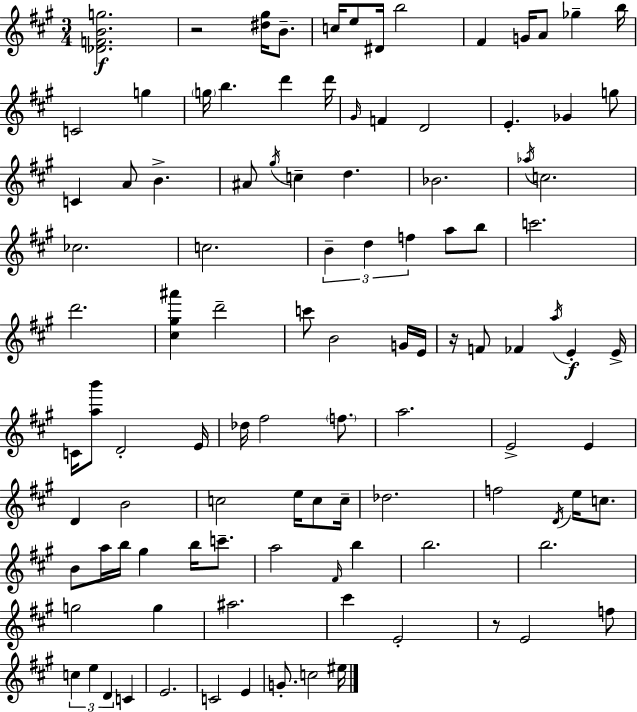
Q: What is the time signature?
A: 3/4